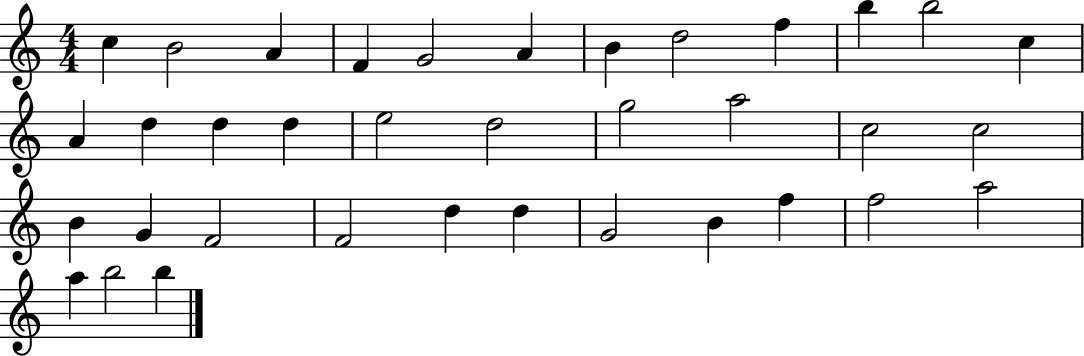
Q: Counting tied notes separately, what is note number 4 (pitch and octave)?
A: F4